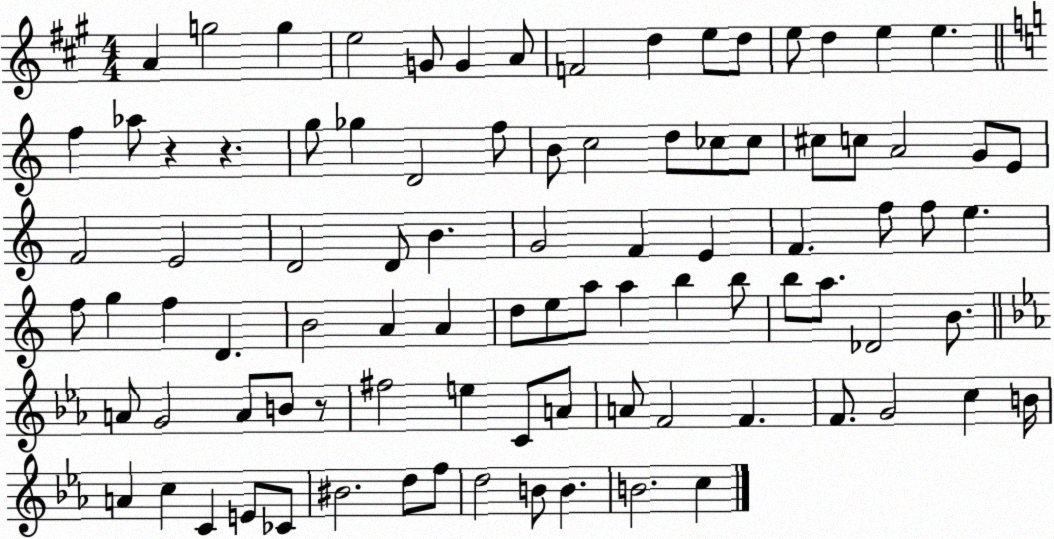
X:1
T:
M:4/4
L:1/8
K:A
A2 =g4 =g2 | e4 =G =G2 A | =F4 d2 e d | e d2 e2 e3 ||
K:C
f2 _a z2 z3 | g _g2 D4 f | B c4 d _c _c | ^c =c A4 G E |
F4 E4 | D4 D B3 | G4 F2 E2 | F3 f f e3 |
f g2 f2 D3 | B4 A2 A2 | d e a a2 b2 b | b a3/2 _D4 B3/2 ||
K:Cm
=A G4 =A =B z | ^f4 =e2 C =A | =A F4 F3 | F3/2 G4 c2 =B/2 |
=A2 c2 C2 =E _C | ^B6 d f | d4 =B =B3 | =B6 c2 |]